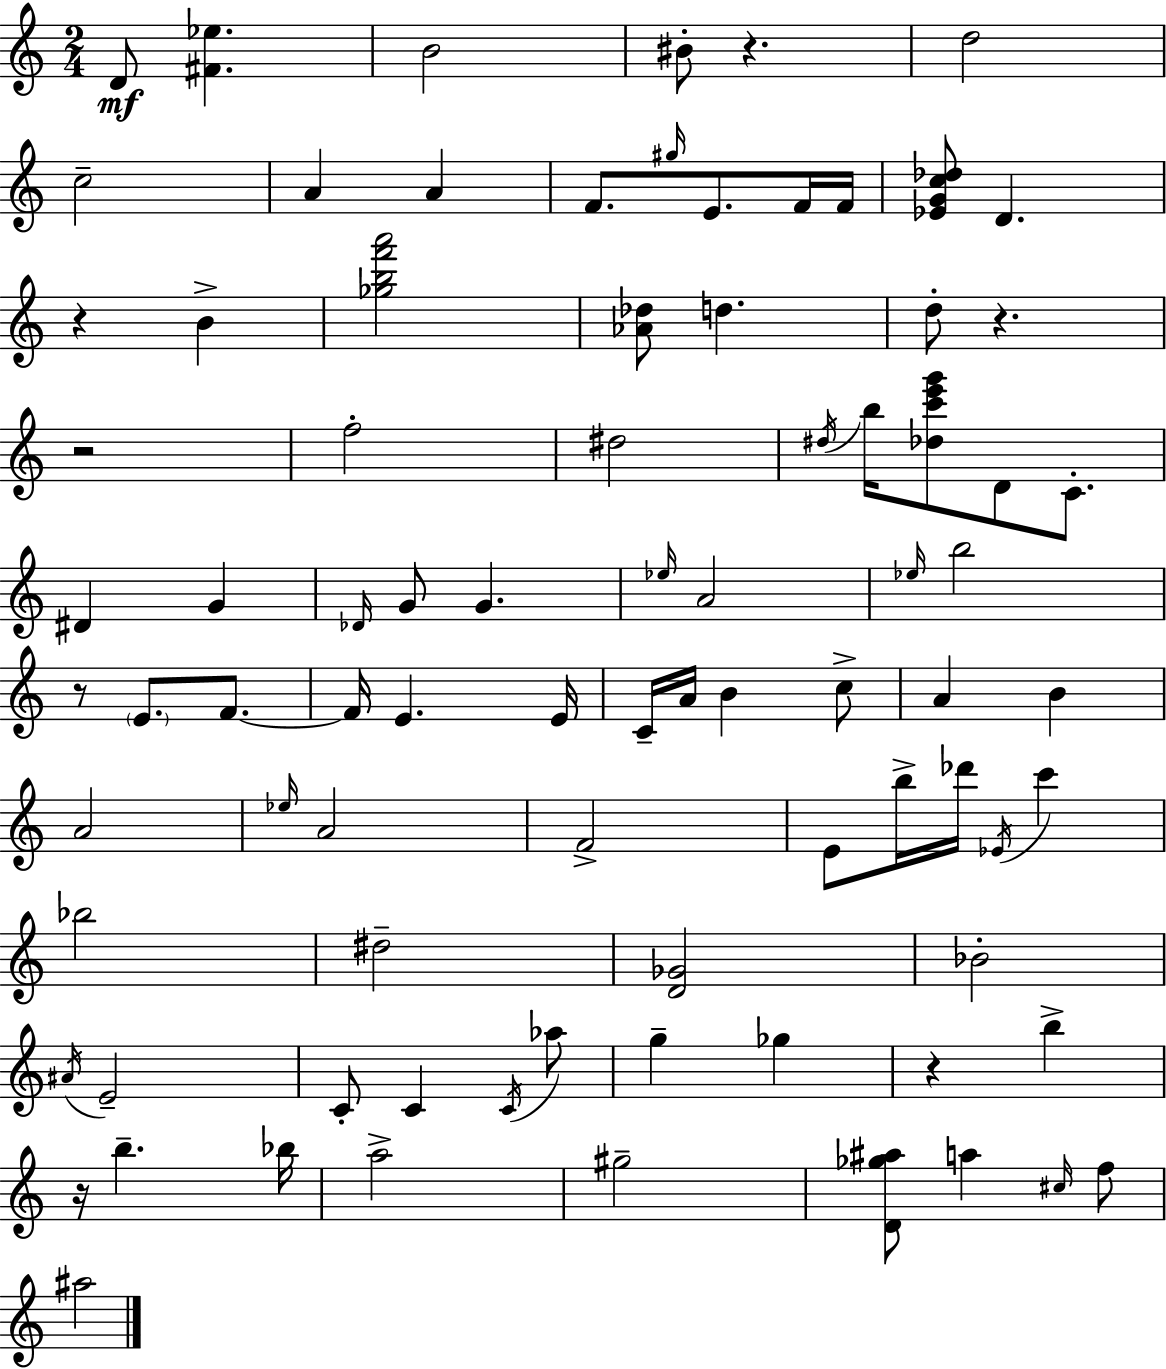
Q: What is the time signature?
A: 2/4